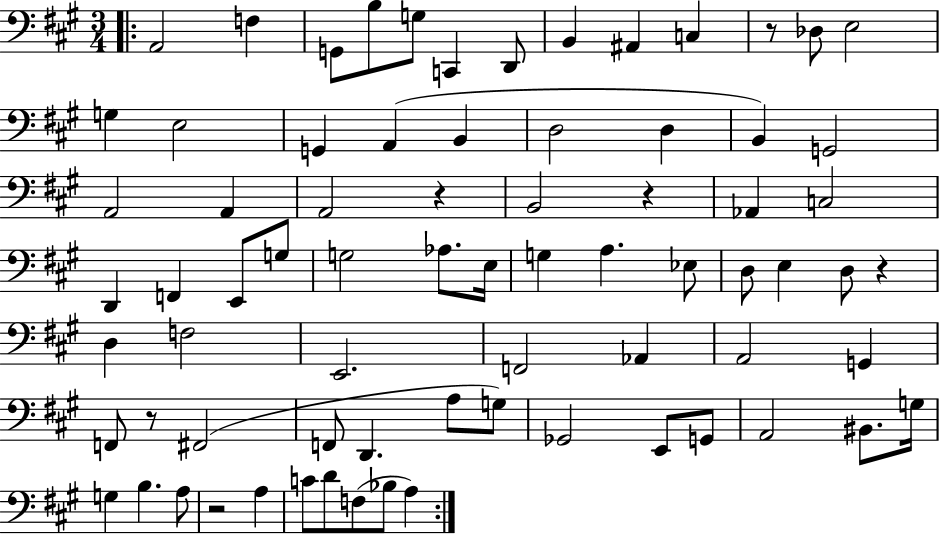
A2/h F3/q G2/e B3/e G3/e C2/q D2/e B2/q A#2/q C3/q R/e Db3/e E3/h G3/q E3/h G2/q A2/q B2/q D3/h D3/q B2/q G2/h A2/h A2/q A2/h R/q B2/h R/q Ab2/q C3/h D2/q F2/q E2/e G3/e G3/h Ab3/e. E3/s G3/q A3/q. Eb3/e D3/e E3/q D3/e R/q D3/q F3/h E2/h. F2/h Ab2/q A2/h G2/q F2/e R/e F#2/h F2/e D2/q. A3/e G3/e Gb2/h E2/e G2/e A2/h B#2/e. G3/s G3/q B3/q. A3/e R/h A3/q C4/e D4/e F3/e Bb3/e A3/q